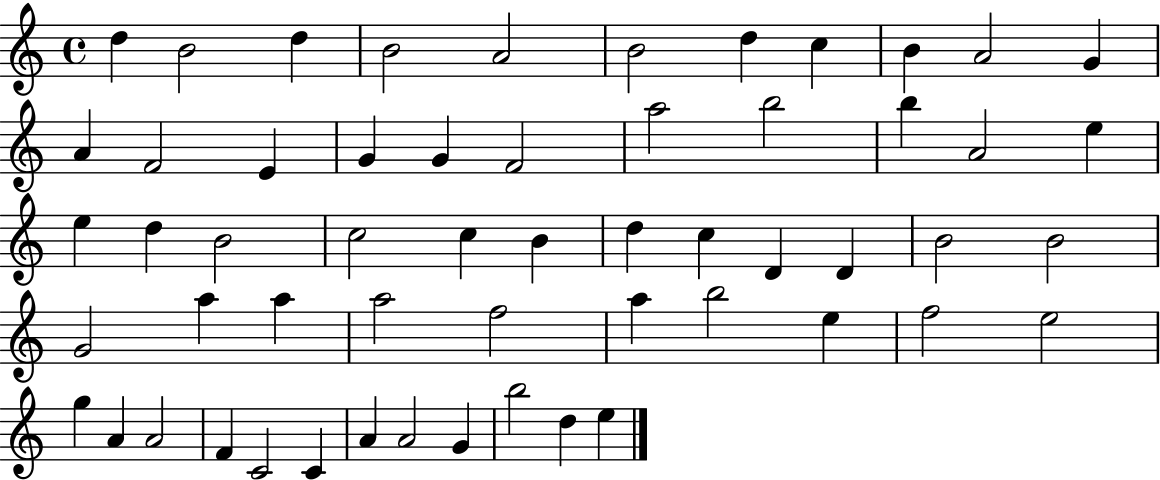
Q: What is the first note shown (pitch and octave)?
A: D5